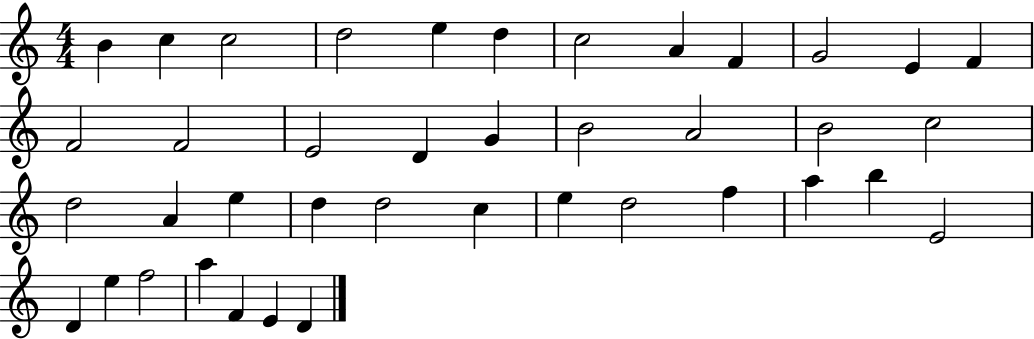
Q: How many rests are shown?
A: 0